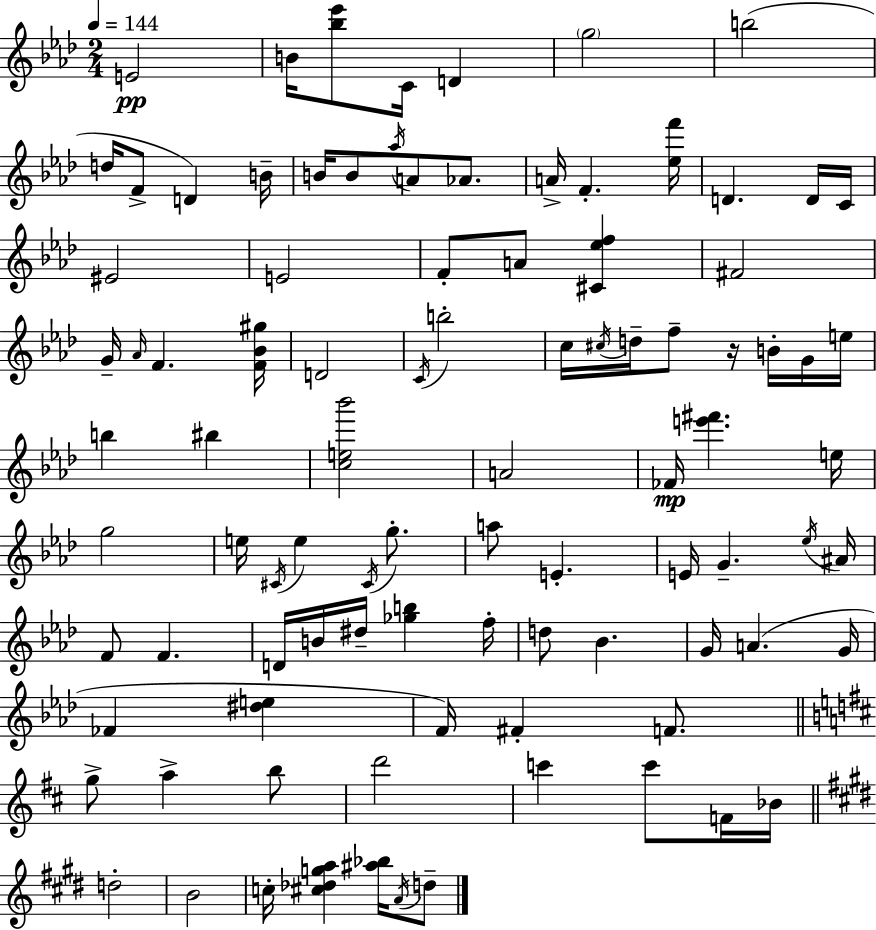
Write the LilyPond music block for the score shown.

{
  \clef treble
  \numericTimeSignature
  \time 2/4
  \key f \minor
  \tempo 4 = 144
  e'2\pp | b'16 <bes'' ees'''>8 c'16 d'4 | \parenthesize g''2 | b''2( | \break d''16 f'8-> d'4) b'16-- | b'16 b'8 \acciaccatura { aes''16 } a'8 aes'8. | a'16-> f'4.-. <ees'' f'''>16 | d'4. d'16 c'16 | \break eis'2 | e'2 | f'8-. a'8 <cis' ees'' f''>4 | fis'2 | \break g'16-- \grace { aes'16 } f'4. <f' bes' gis''>16 | d'2 | \acciaccatura { c'16 } b''2-. | c''16 \acciaccatura { cis''16 } d''16-- f''8-- r16 b'16-. g'16 e''16 | \break b''4 bis''4 | <c'' e'' bes'''>2 | a'2 | fes'16\mp <e''' fis'''>4. e''16 | \break g''2 | e''16 \acciaccatura { cis'16 } e''4 \acciaccatura { cis'16 } g''8.-. | a''8 e'4.-. | e'16 g'4.-- \acciaccatura { ees''16 } ais'16 | \break f'8 f'4. | d'16 b'16 dis''16-- <ges'' b''>4 f''16-. | d''8 bes'4. | g'16 a'4.( g'16 | \break fes'4 <dis'' e''>4 | f'16) fis'4-. f'8. | \bar "||" \break \key d \major g''8-> a''4-> b''8 | d'''2 | c'''4 c'''8 f'16 bes'16 | \bar "||" \break \key e \major d''2-. | b'2 | c''16-. <cis'' des'' g'' a''>4 <ais'' bes''>16 \acciaccatura { a'16 } d''8-- | \bar "|."
}